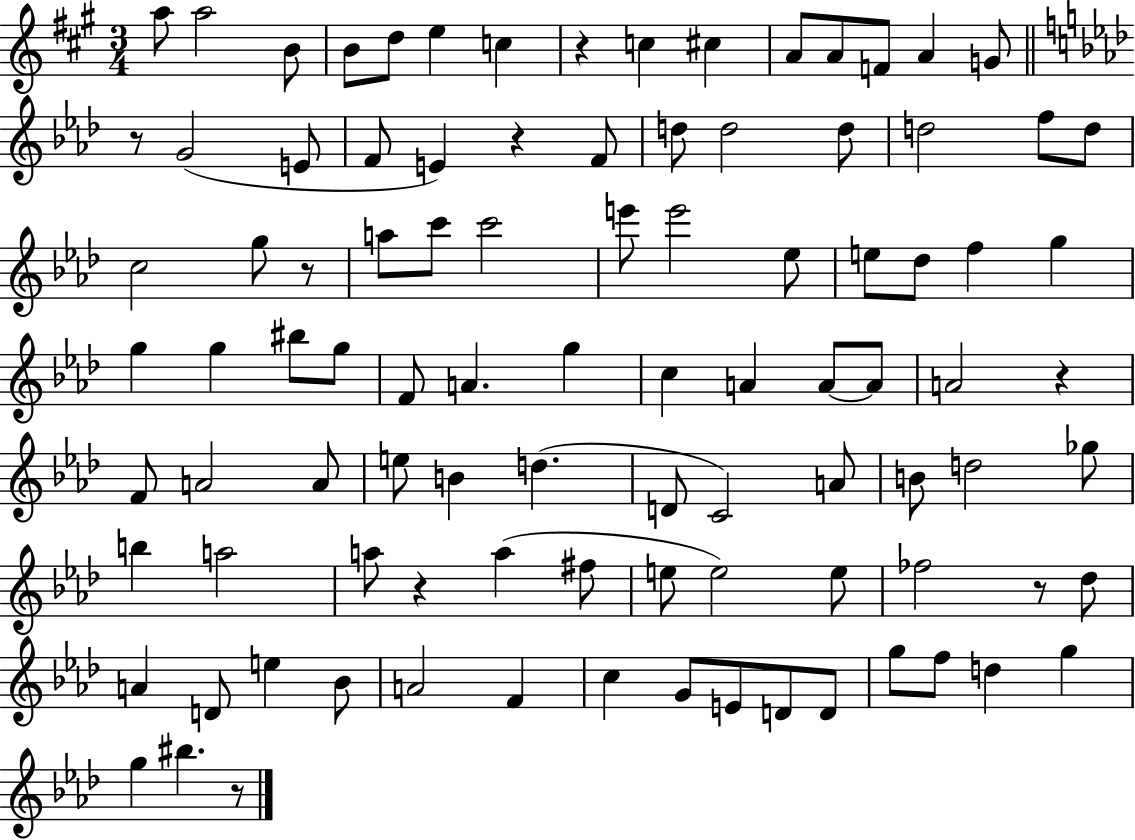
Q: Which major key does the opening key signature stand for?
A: A major